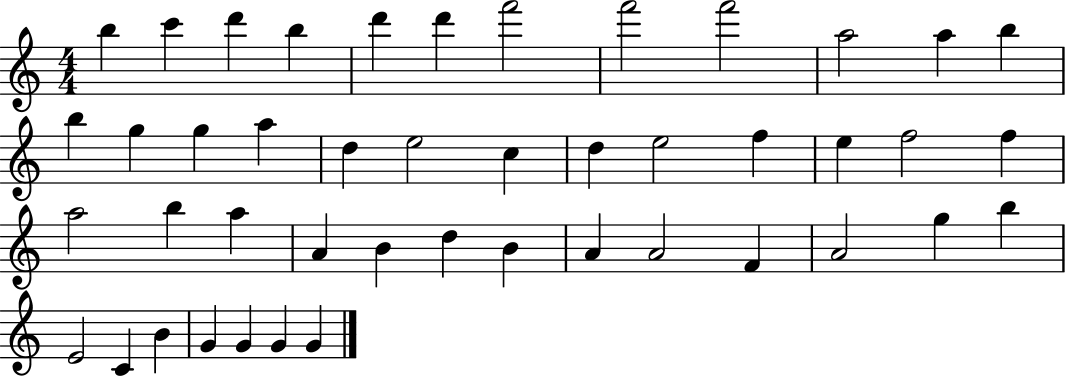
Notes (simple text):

B5/q C6/q D6/q B5/q D6/q D6/q F6/h F6/h F6/h A5/h A5/q B5/q B5/q G5/q G5/q A5/q D5/q E5/h C5/q D5/q E5/h F5/q E5/q F5/h F5/q A5/h B5/q A5/q A4/q B4/q D5/q B4/q A4/q A4/h F4/q A4/h G5/q B5/q E4/h C4/q B4/q G4/q G4/q G4/q G4/q